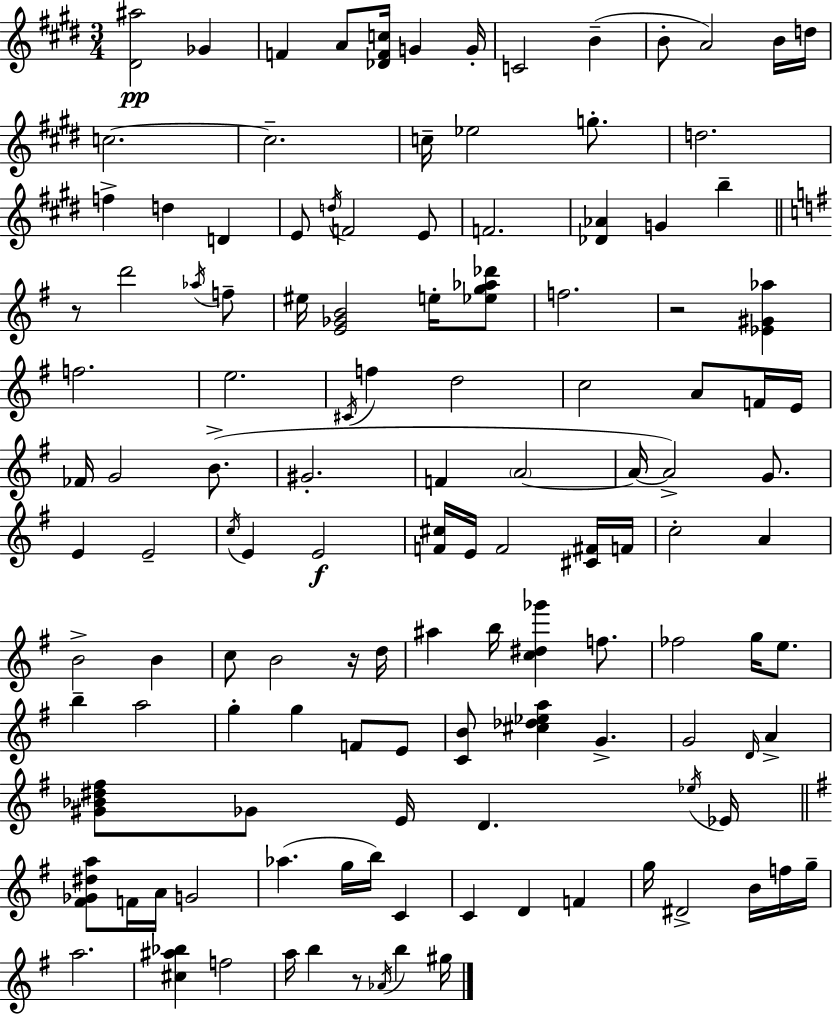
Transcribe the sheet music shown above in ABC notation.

X:1
T:
M:3/4
L:1/8
K:E
!pp![D^a]4 _G2 | =F2 A [_D=F=c]/2 =G2 .=G/2 | =C4 (!tenuto!B2 | .B A4) B/2 =d/2 |
=c6- | !tenuto!=c6 | !tenuto!=c/2 _e4 .=g3/2 | =d6 |
!accent!=f2 =d2 =D2 | E {/=d/2} =F4 E | =F6 | [_D_A]2 =G2 !tenuto!b2 ||
K:G
z d'4 {/_a/2} !tenuto!=f | ^e/2 [=E_GB]4 .=e/2 [_e=g_a_d'] | =f6 | z4 [_E^G_a]2 |
=f6 | e6 | {/^C/2} =f2 d4 | c4 A =F/2 E/2 |
_F/2 G4 (!accent!B3/2 | .^G6 | =F2 A4- | A/2- !accent!A4) G3/2 |
E2 !tenuto!E4 | {/c/2} E2 !f!E4 | [=F^c]/2 E/2 =F4 [^C^F]/2 =F/2 | .c4 A2 |
!accent!B4 B2 | c B4 z/2 d/2 | ^a2 b/2 [c^d_g']2 =f3/2 | _f4 g/2 e3/2 |
!tenuto!b2 a4 | .g2 g2 =F E | [CB] [^c_d_ea]2 !accent!G3 | G4 {D/2} !accent!A2 |
[^G_B^df] _G E/2 =D3 {/_e/2} _E/2 ||
K:G
[F_G^da] =F/2 A/2 =G4 | (_a3 g/2 b/2) C2 | C2 D2 =F2 | g/2 !accent!^D4 B/2 =f/2 !tenuto!g/2 |
a6 | [^c^a_b]2 =f4 | a/2 b2 z {/_A/2} b2 ^g/2 |]